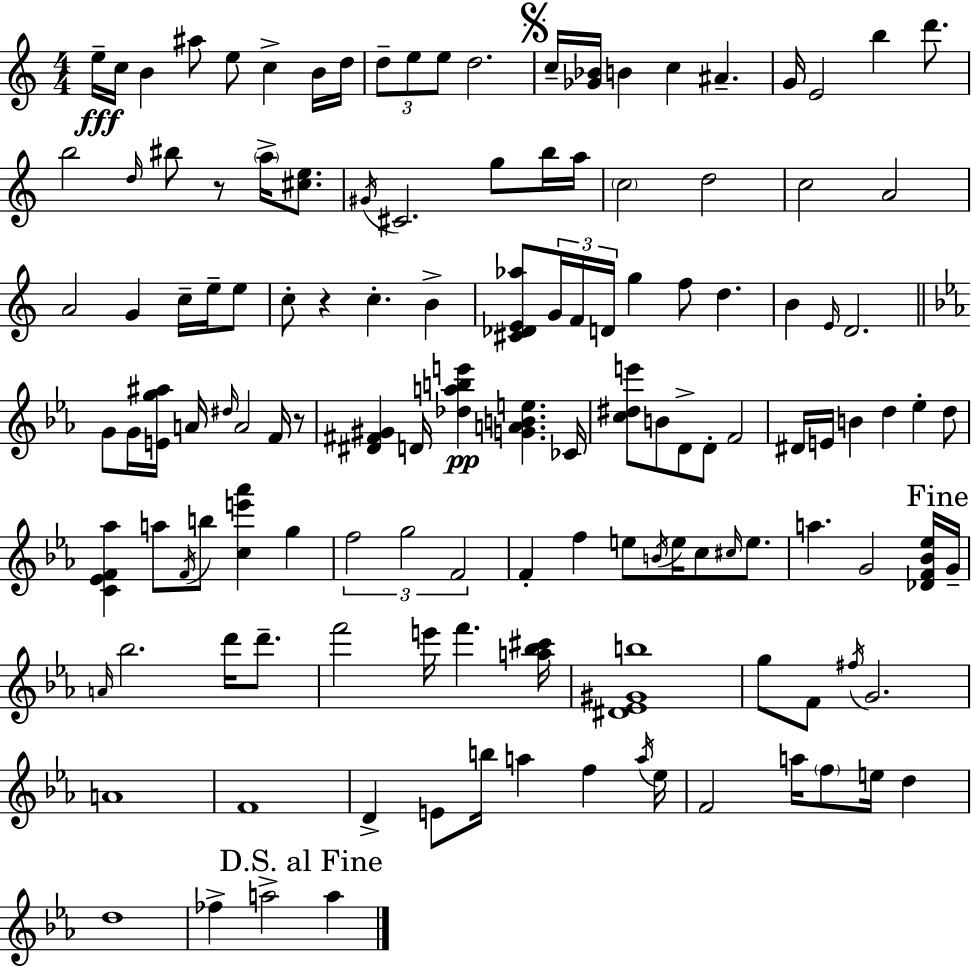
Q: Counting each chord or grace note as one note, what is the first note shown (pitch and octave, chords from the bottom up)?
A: E5